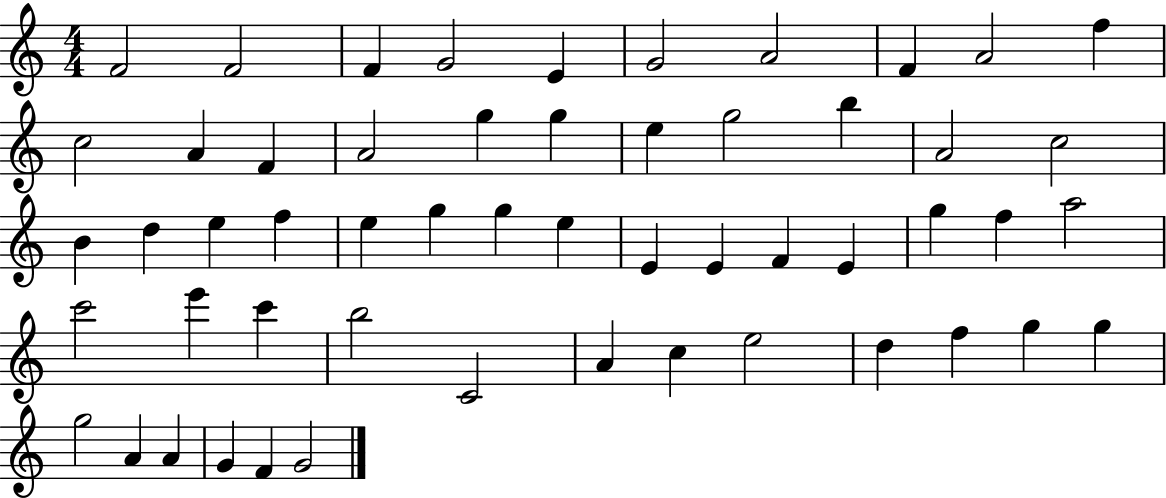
{
  \clef treble
  \numericTimeSignature
  \time 4/4
  \key c \major
  f'2 f'2 | f'4 g'2 e'4 | g'2 a'2 | f'4 a'2 f''4 | \break c''2 a'4 f'4 | a'2 g''4 g''4 | e''4 g''2 b''4 | a'2 c''2 | \break b'4 d''4 e''4 f''4 | e''4 g''4 g''4 e''4 | e'4 e'4 f'4 e'4 | g''4 f''4 a''2 | \break c'''2 e'''4 c'''4 | b''2 c'2 | a'4 c''4 e''2 | d''4 f''4 g''4 g''4 | \break g''2 a'4 a'4 | g'4 f'4 g'2 | \bar "|."
}